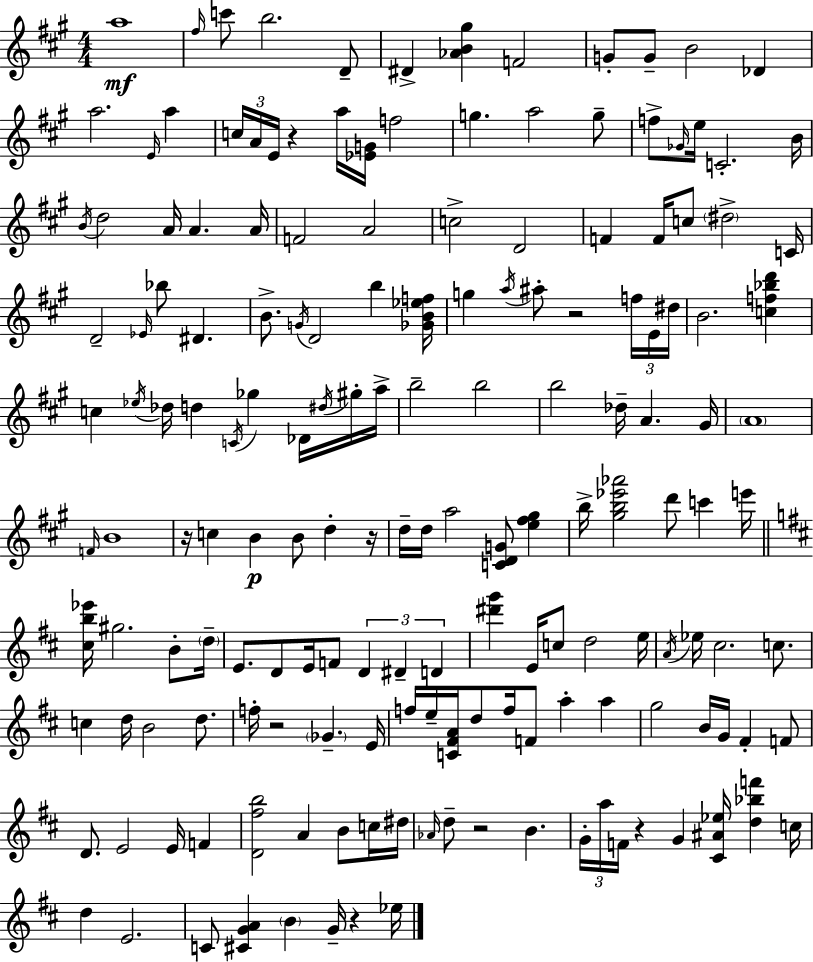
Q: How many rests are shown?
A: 8